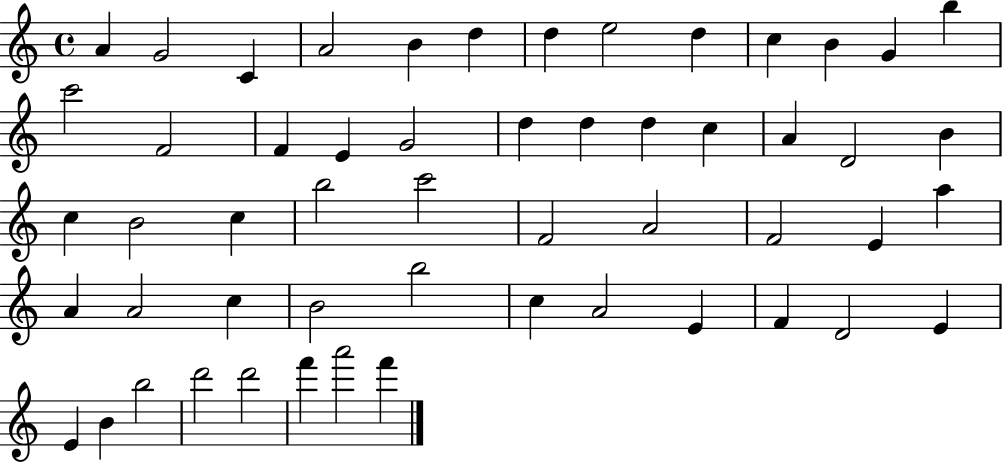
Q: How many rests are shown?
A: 0